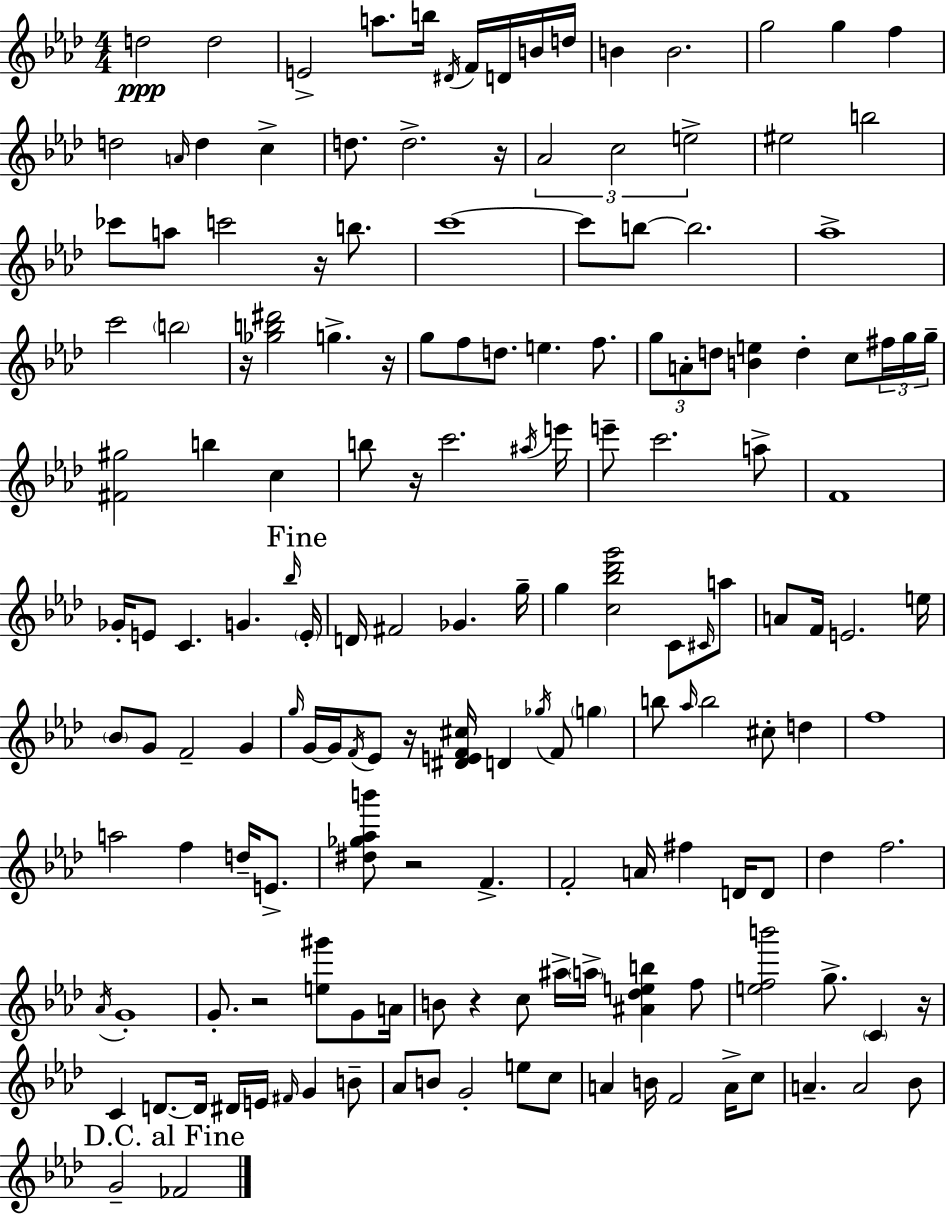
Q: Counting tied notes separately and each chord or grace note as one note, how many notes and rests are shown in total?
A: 164